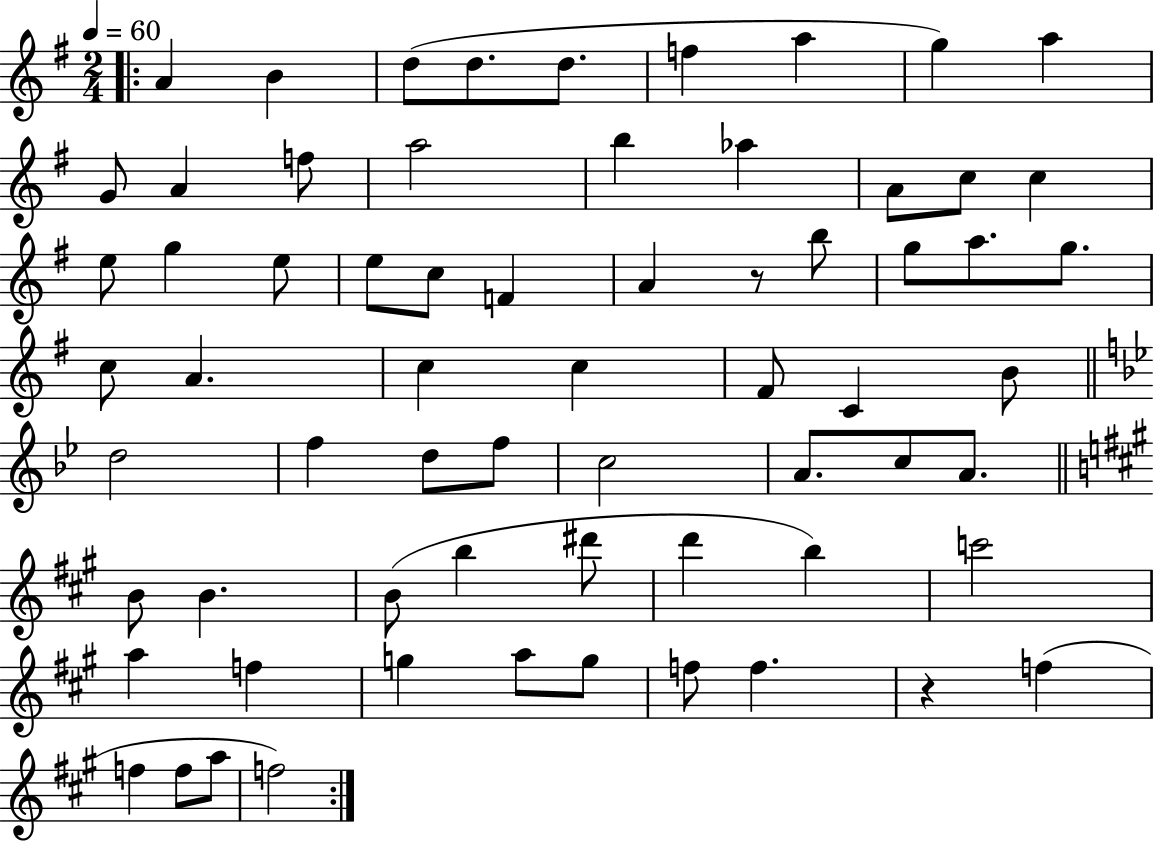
X:1
T:
M:2/4
L:1/8
Q:1/4=60
K:G
|: A2 B2 | (d d3/2 d3/2 | =f2 a2 | g2) a2 |
G A2 =f | a4 | b2 _a2 | A c c2 |
e g2 e | e c =F2 | A2 z b | g a3/2 g3/2 |
c A3 | c2 c2 | F C2 B ||
K:Bb
d4 | f2 d f | c4 | A3/2 c A3/2 ||
K:A
B B3 | (B b2 ^d' | d'2 b2) | =c'4 |
a2 =f2 | =g2 a =g | =f =f3 | z2 (=f2 |
=f2 =f a | =f4) :|